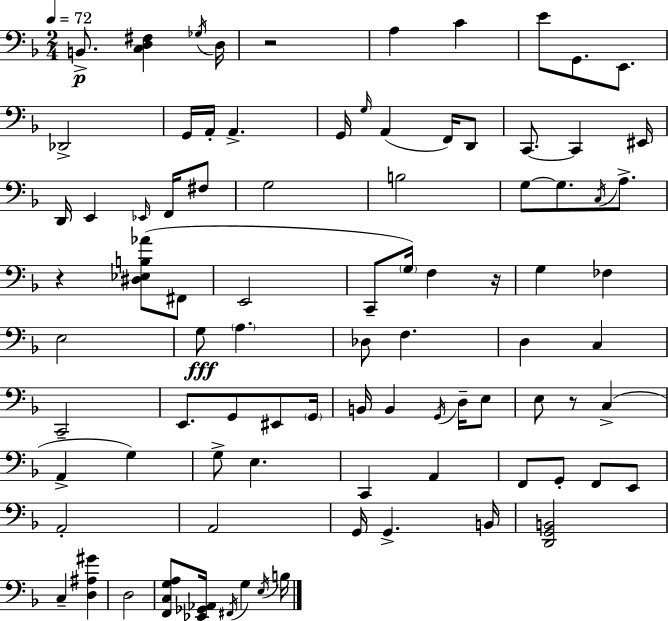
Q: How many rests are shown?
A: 4